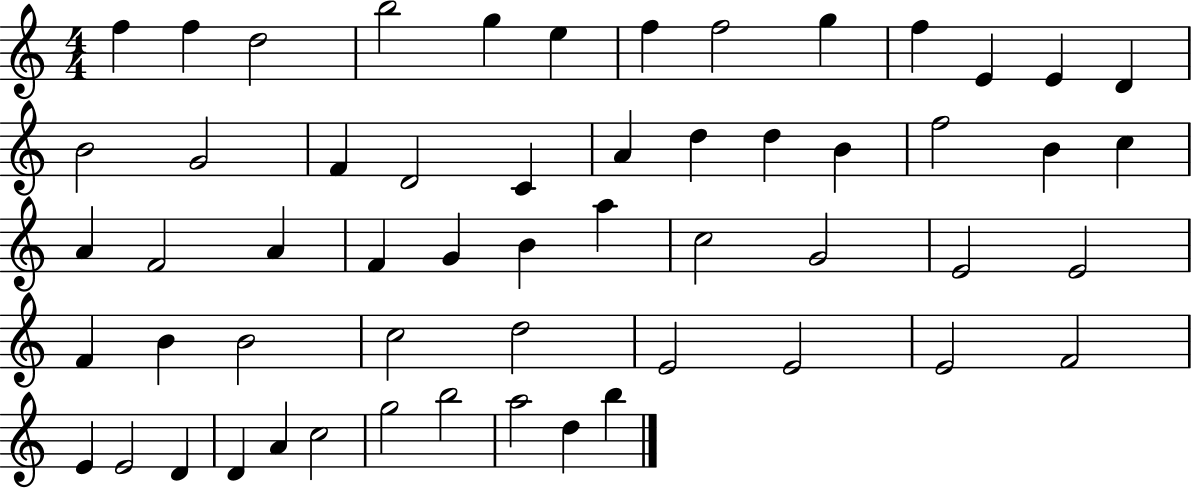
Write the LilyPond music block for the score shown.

{
  \clef treble
  \numericTimeSignature
  \time 4/4
  \key c \major
  f''4 f''4 d''2 | b''2 g''4 e''4 | f''4 f''2 g''4 | f''4 e'4 e'4 d'4 | \break b'2 g'2 | f'4 d'2 c'4 | a'4 d''4 d''4 b'4 | f''2 b'4 c''4 | \break a'4 f'2 a'4 | f'4 g'4 b'4 a''4 | c''2 g'2 | e'2 e'2 | \break f'4 b'4 b'2 | c''2 d''2 | e'2 e'2 | e'2 f'2 | \break e'4 e'2 d'4 | d'4 a'4 c''2 | g''2 b''2 | a''2 d''4 b''4 | \break \bar "|."
}